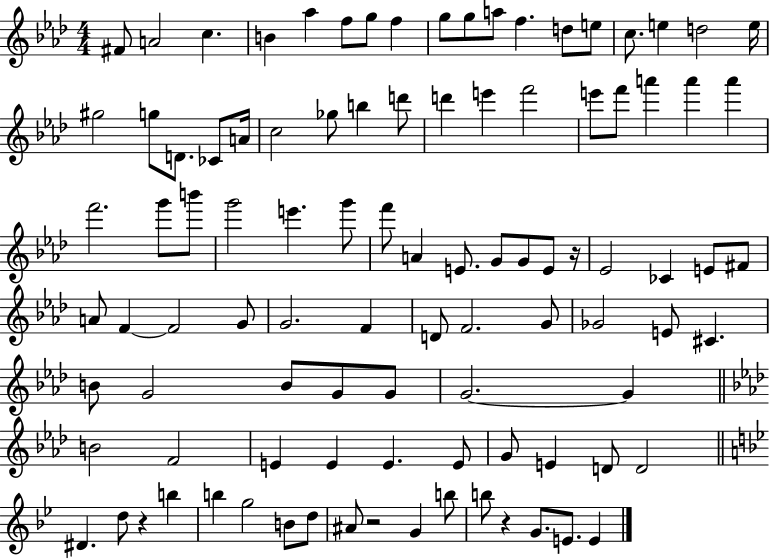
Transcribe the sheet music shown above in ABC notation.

X:1
T:
M:4/4
L:1/8
K:Ab
^F =A4 c3 | =B2 a2 f g f2 | g g =a f3 =d =e | c3/2 =e2 =d4 =e/2 |
^g4 =g =D3/2 _C =A/2 | c4 _g =b2 =d' | =d'2 =e'2 f'4 | =e' f' =a'2 =a'2 =a'2 |
f'6 g' =b' | g'4 =e'3 g' | f' =A2 =E3/2 G G =E z/2 | E4 _C2 =E ^F |
=A F2- F4 G | G6 F2 | =D F6 G | _G4 =E ^C3 |
=B G4 =B G G | G6- G2 ||
K:Ab
=B4 F4 | =E2 =E2 =E3 =E | G =E2 =D =D4 ||
K:Bb
^D3 =d z2 =b2 | =b2 g4 =B d | ^A z4 G2 =b | =b z2 G3/2 =E3/2 =E2 |]